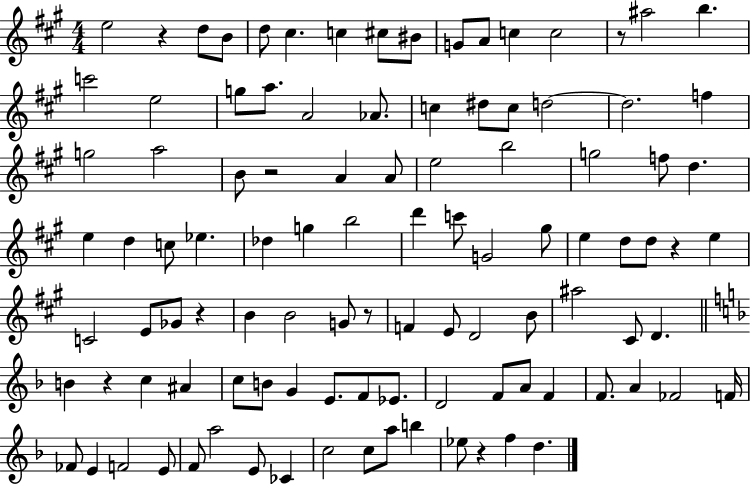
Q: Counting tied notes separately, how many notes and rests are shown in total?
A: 104